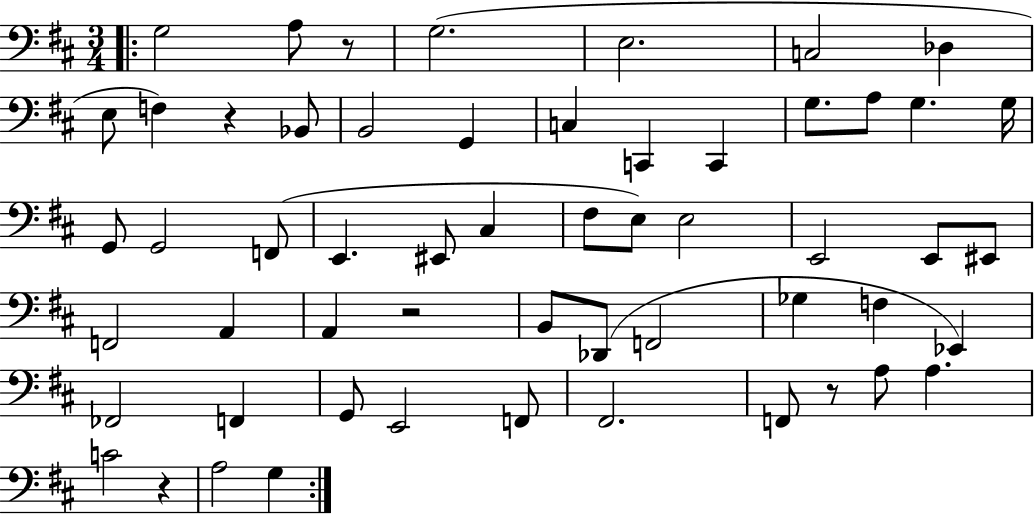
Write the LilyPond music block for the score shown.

{
  \clef bass
  \numericTimeSignature
  \time 3/4
  \key d \major
  \repeat volta 2 { \bar ".|:" g2 a8 r8 | g2.( | e2. | c2 des4 | \break e8 f4) r4 bes,8 | b,2 g,4 | c4 c,4 c,4 | g8. a8 g4. g16 | \break g,8 g,2 f,8( | e,4. eis,8 cis4 | fis8 e8) e2 | e,2 e,8 eis,8 | \break f,2 a,4 | a,4 r2 | b,8 des,8( f,2 | ges4 f4 ees,4) | \break fes,2 f,4 | g,8 e,2 f,8 | fis,2. | f,8 r8 a8 a4. | \break c'2 r4 | a2 g4 | }
}